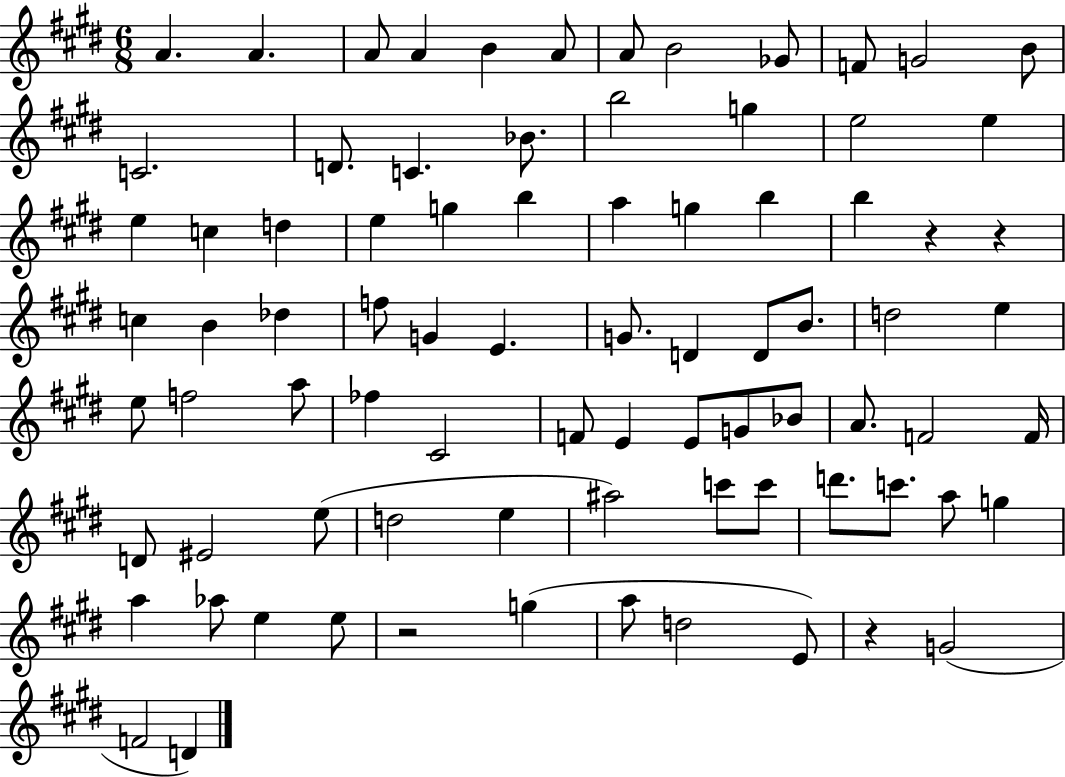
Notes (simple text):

A4/q. A4/q. A4/e A4/q B4/q A4/e A4/e B4/h Gb4/e F4/e G4/h B4/e C4/h. D4/e. C4/q. Bb4/e. B5/h G5/q E5/h E5/q E5/q C5/q D5/q E5/q G5/q B5/q A5/q G5/q B5/q B5/q R/q R/q C5/q B4/q Db5/q F5/e G4/q E4/q. G4/e. D4/q D4/e B4/e. D5/h E5/q E5/e F5/h A5/e Fb5/q C#4/h F4/e E4/q E4/e G4/e Bb4/e A4/e. F4/h F4/s D4/e E#4/h E5/e D5/h E5/q A#5/h C6/e C6/e D6/e. C6/e. A5/e G5/q A5/q Ab5/e E5/q E5/e R/h G5/q A5/e D5/h E4/e R/q G4/h F4/h D4/q